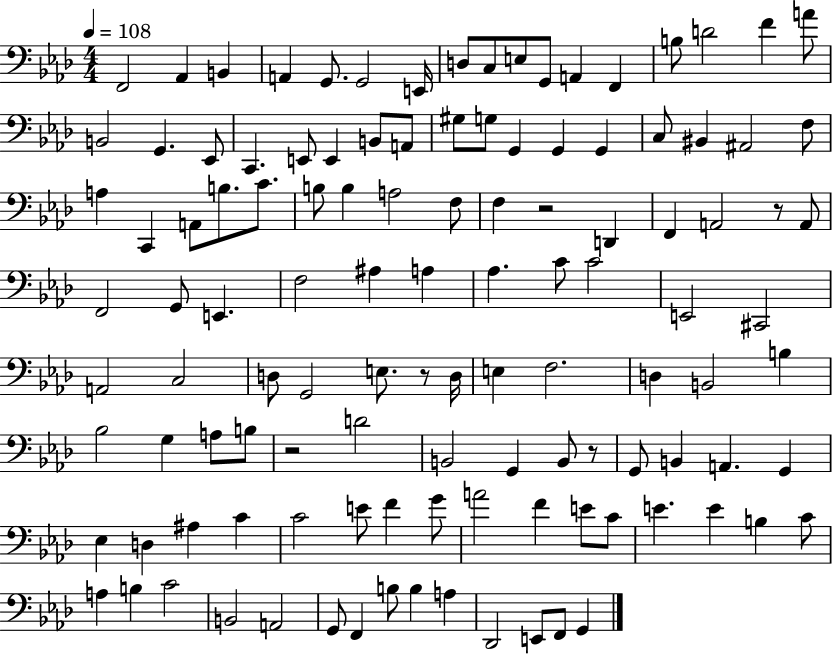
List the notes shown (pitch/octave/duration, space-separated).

F2/h Ab2/q B2/q A2/q G2/e. G2/h E2/s D3/e C3/e E3/e G2/e A2/q F2/q B3/e D4/h F4/q A4/e B2/h G2/q. Eb2/e C2/q. E2/e E2/q B2/e A2/e G#3/e G3/e G2/q G2/q G2/q C3/e B#2/q A#2/h F3/e A3/q C2/q A2/e B3/e. C4/e. B3/e B3/q A3/h F3/e F3/q R/h D2/q F2/q A2/h R/e A2/e F2/h G2/e E2/q. F3/h A#3/q A3/q Ab3/q. C4/e C4/h E2/h C#2/h A2/h C3/h D3/e G2/h E3/e. R/e D3/s E3/q F3/h. D3/q B2/h B3/q Bb3/h G3/q A3/e B3/e R/h D4/h B2/h G2/q B2/e R/e G2/e B2/q A2/q. G2/q Eb3/q D3/q A#3/q C4/q C4/h E4/e F4/q G4/e A4/h F4/q E4/e C4/e E4/q. E4/q B3/q C4/e A3/q B3/q C4/h B2/h A2/h G2/e F2/q B3/e B3/q A3/q Db2/h E2/e F2/e G2/q